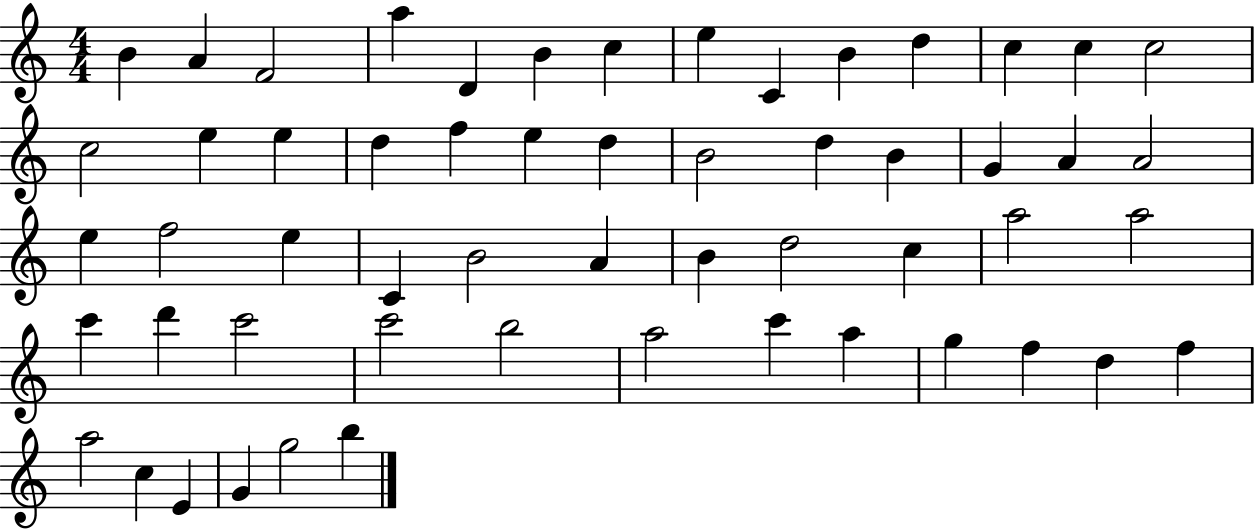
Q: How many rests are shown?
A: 0